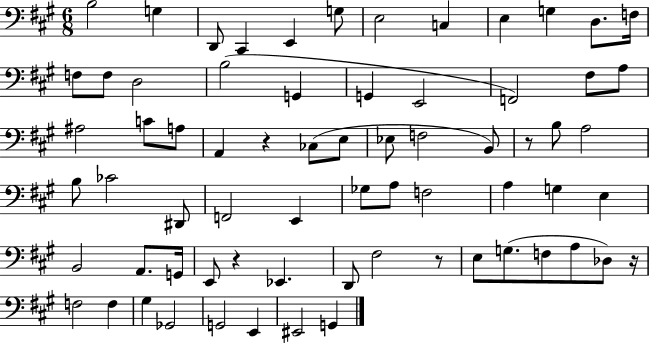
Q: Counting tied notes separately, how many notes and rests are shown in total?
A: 69